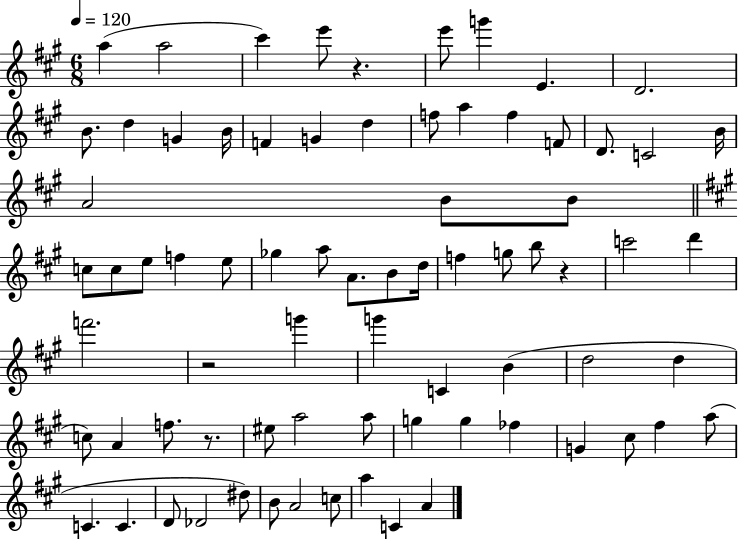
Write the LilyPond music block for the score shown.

{
  \clef treble
  \numericTimeSignature
  \time 6/8
  \key a \major
  \tempo 4 = 120
  a''4( a''2 | cis'''4) e'''8 r4. | e'''8 g'''4 e'4. | d'2. | \break b'8. d''4 g'4 b'16 | f'4 g'4 d''4 | f''8 a''4 f''4 f'8 | d'8. c'2 b'16 | \break a'2 b'8 b'8 | \bar "||" \break \key a \major c''8 c''8 e''8 f''4 e''8 | ges''4 a''8 a'8. b'8 d''16 | f''4 g''8 b''8 r4 | c'''2 d'''4 | \break f'''2. | r2 g'''4 | g'''4 c'4 b'4( | d''2 d''4 | \break c''8) a'4 f''8. r8. | eis''8 a''2 a''8 | g''4 g''4 fes''4 | g'4 cis''8 fis''4 a''8( | \break c'4. c'4. | d'8 des'2 dis''8) | b'8 a'2 c''8 | a''4 c'4 a'4 | \break \bar "|."
}